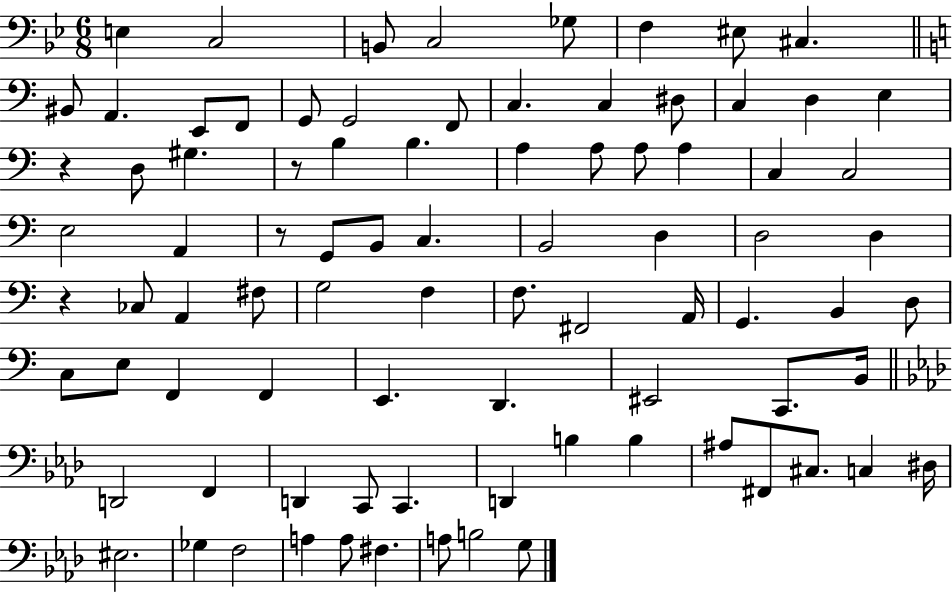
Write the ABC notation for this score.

X:1
T:
M:6/8
L:1/8
K:Bb clef=bass
=E,2 C,4 | =B,, C,4 _G, | F,2 ^E, ^C,3 ||
K:C clef=bass
^B,, A,,3 E,, F,, | G,, G,,4 F,, | C,3 C,2 ^D, | C,2 D,2 E,2 |
z2 D, ^G,3 | z B,2 B,3 | A,2 A, A, A,2 | C,2 C,4 |
E,4 A,,2 | z G,, B,, C,3 | B,,4 D,2 | D,4 D,2 |
z2 _C, A,,2 ^F, | G,4 F,2 | F,3/2 ^F,,4 A,,/2 | G,,3 B,,2 D, |
C, E, F,,2 F,,2 | E,,3 D,,3 | ^E,,4 C,,3/2 B,,/2 ||
K:Ab clef=bass
=D,,4 F,,2 | =D,,2 C,, C,,3 | =D,,2 =B,2 =B,2 | ^A, ^F,, ^C,3/2 =C,2 ^D,/2 |
^E,6 | _G,2 F,4 | =A,2 =A, ^F,3 | =A, =B,4 G, |]